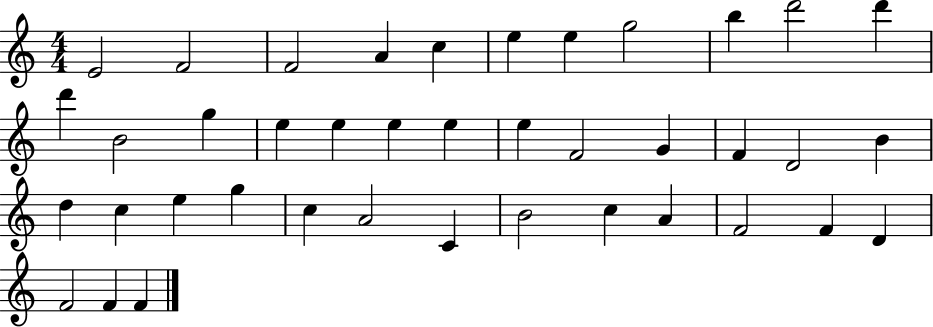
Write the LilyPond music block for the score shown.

{
  \clef treble
  \numericTimeSignature
  \time 4/4
  \key c \major
  e'2 f'2 | f'2 a'4 c''4 | e''4 e''4 g''2 | b''4 d'''2 d'''4 | \break d'''4 b'2 g''4 | e''4 e''4 e''4 e''4 | e''4 f'2 g'4 | f'4 d'2 b'4 | \break d''4 c''4 e''4 g''4 | c''4 a'2 c'4 | b'2 c''4 a'4 | f'2 f'4 d'4 | \break f'2 f'4 f'4 | \bar "|."
}